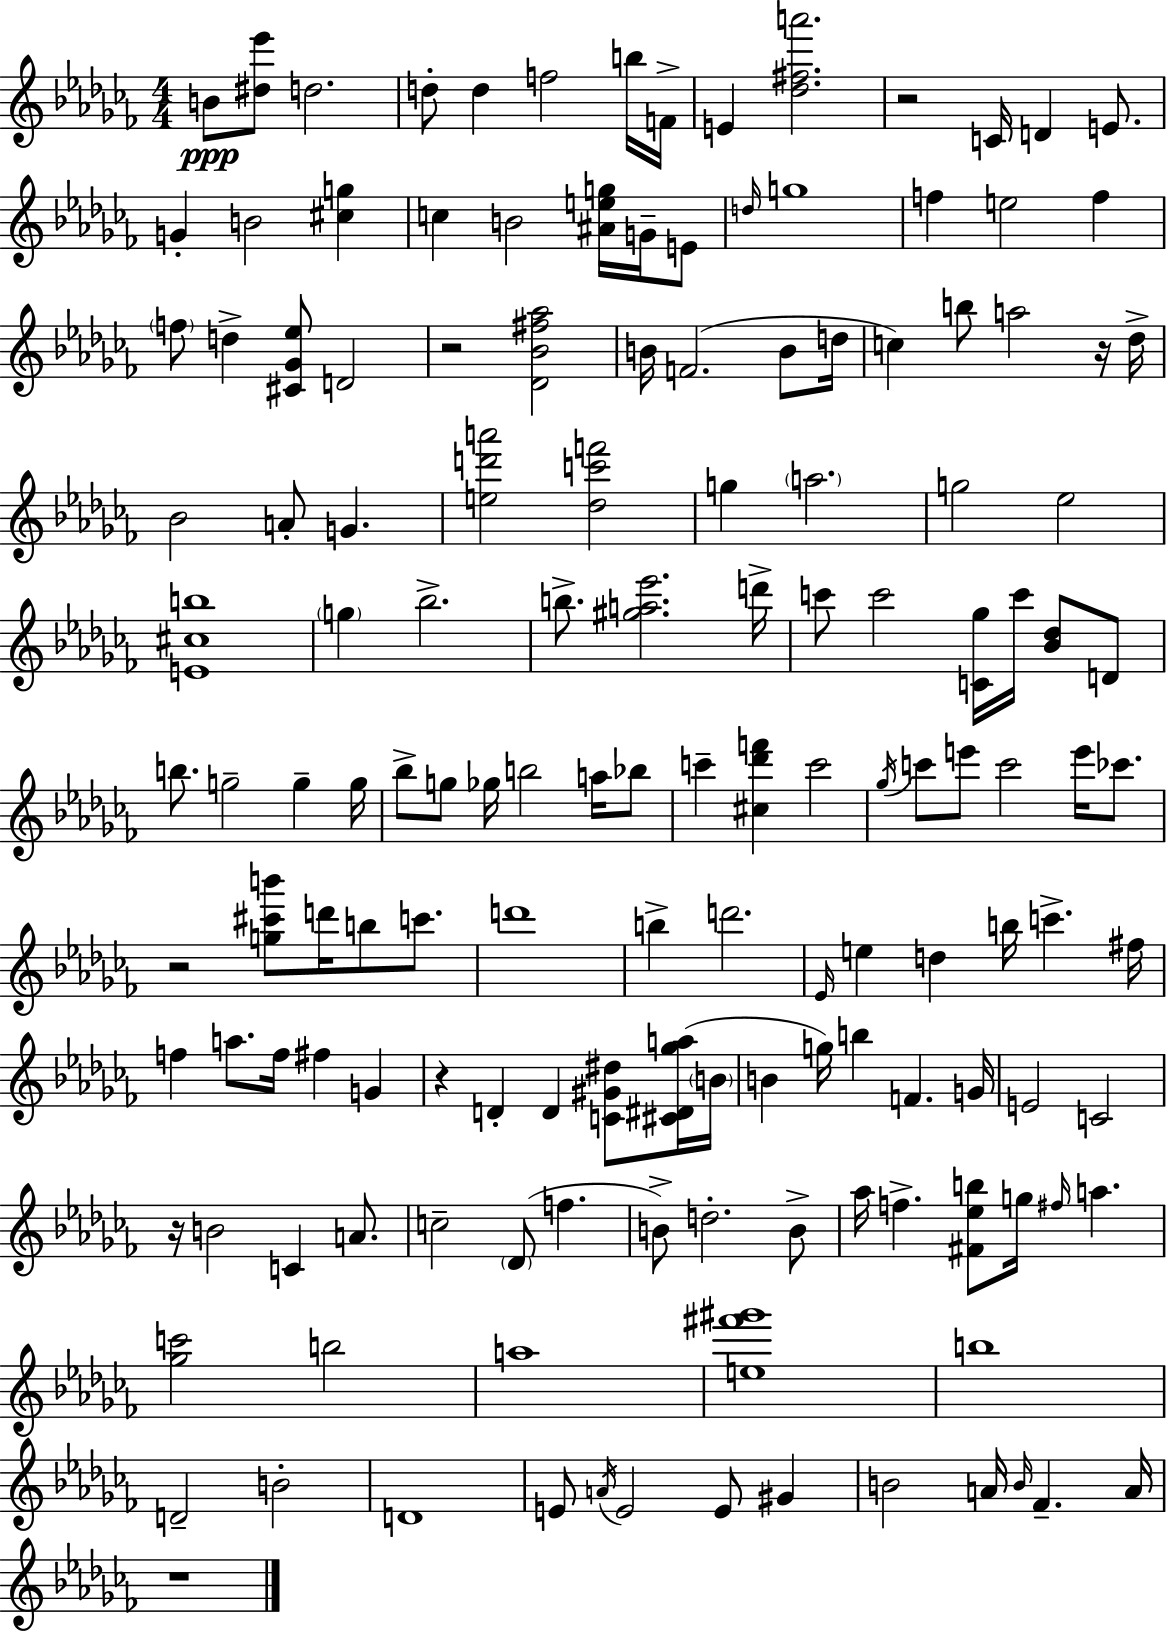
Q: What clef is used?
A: treble